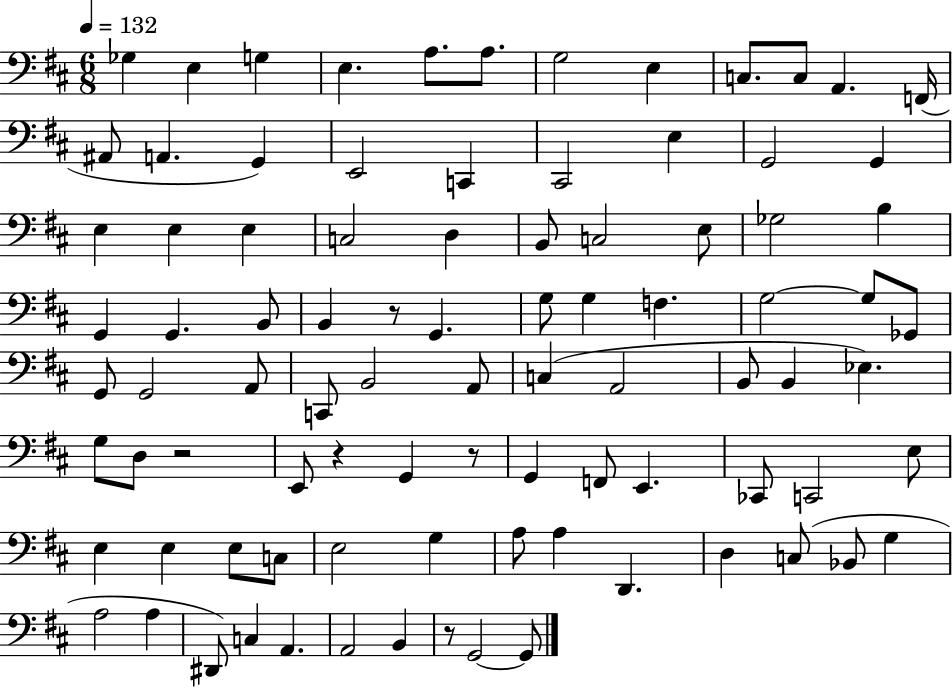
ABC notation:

X:1
T:
M:6/8
L:1/8
Q:1/4=132
K:D clef=bass
_G,2 E,2 =G,2 | E,3 A,3/2 A,3/2 | G,4 E,2 | =C,3/2 =C, A,,3 (=F,,/2 |
^A,, =A,,3 G,,2) | E,,4 =C,,2 | C,,4 E,2 | G,,4 G,,2 |
E,2 E,2 E,2 | =C,4 D,2 | B,, =C,4 E, | _G,4 B,2 |
G,,2 G,,3 B,, | B,,2 z G,,3 | G, G,2 =F,3 | G,4- G, _G,, |
G,, G,,4 A,, | =C,, B,,4 A,, | (=C,2 A,,4 | B,, B,,2 _E,3) |
G, D, z4 | E,, z2 G,,2 z | G,,2 =F,, E,,3 | _C,, =C,,4 E, |
E,2 E,2 E, =C, | E,4 G,2 | A, A,2 D,,3 | D,2 (=C, _B,, G,2 |
A,4 A,2 | ^D,,) =C,2 A,,3 | A,,4 B,,2 | z G,,4- G,, |]